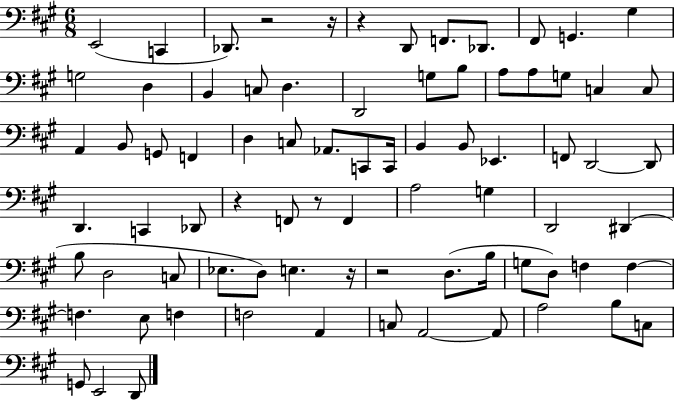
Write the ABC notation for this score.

X:1
T:
M:6/8
L:1/8
K:A clef=bass
(E,,4 =C,,2 | _D,,3/2) z4 z/2 | z2 D,, =F,,3/2 _D,,3/2 | F,, =G,,3 ^G,2 |
=G,4 D,2 | B,,2 =C, D,3 | D,,4 =G, B, | A, A, =G, =C,2 =C, |
A,,2 B,, =G,, =F,,2 | D,2 =C, _A,,3/2 =C,, =C,,/2 | B,,2 B,, _E,,3 | =F,, D,,4- D,, |
D,,3 =C,,2 _D,, | z2 =F,, z =F,,2 | A,4 =G,2 | D,,4 (^D,,2 |
B, D,4 =C, | _E,3/2 D,) =E,3 z/2 | z4 (D,3/2 B,/2 | =G, D,) =F,2 =F,2- |
=F,3 E, =F,2 | =F,4 A,,2 | =C, A,,4- A,, | A,4 B, =C, |
=G,, E,,4 D,, |]